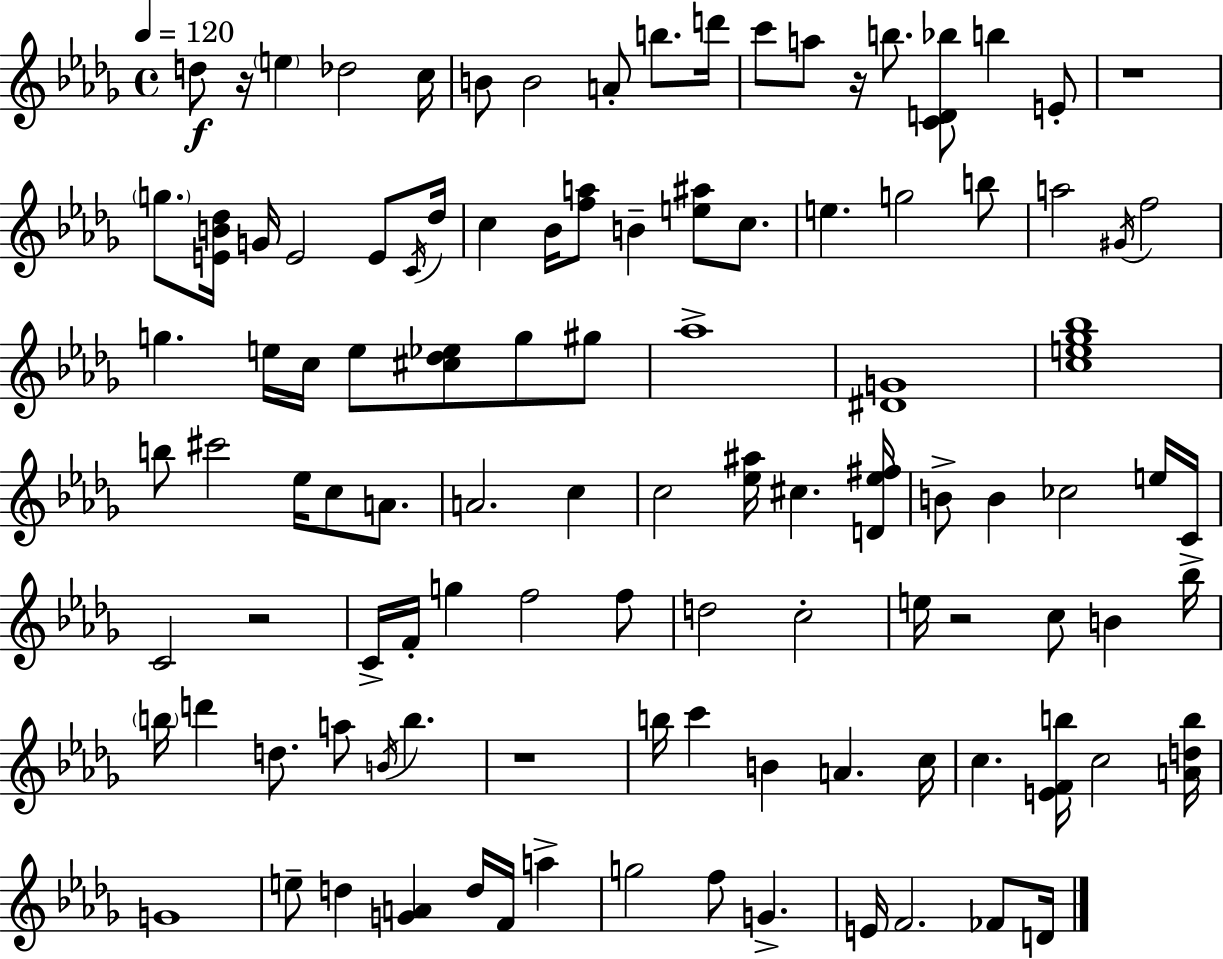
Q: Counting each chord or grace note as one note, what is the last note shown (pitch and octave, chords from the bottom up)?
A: D4